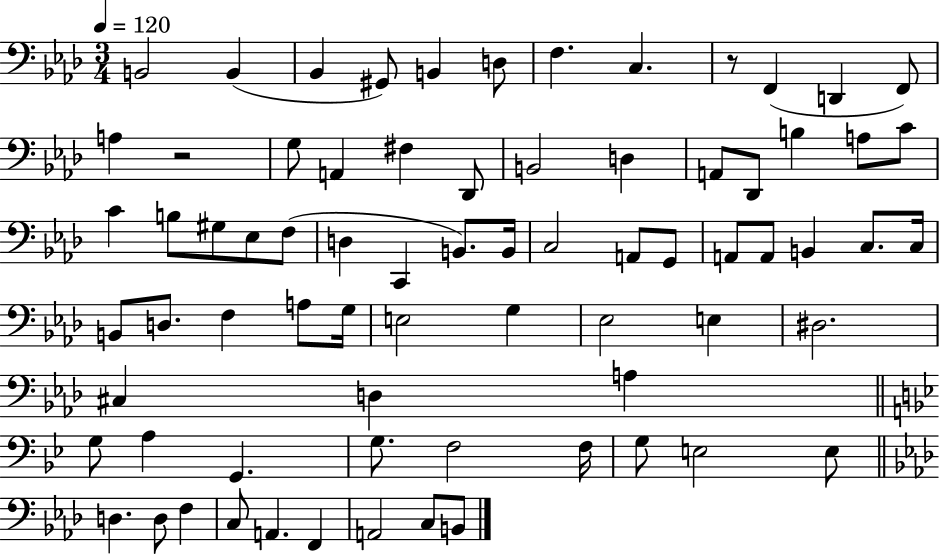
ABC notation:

X:1
T:
M:3/4
L:1/8
Q:1/4=120
K:Ab clef=bass
=B,,4 (=B,,2 | B,,2 ^G,,) =B,,2 =D, | F,3 C,3 | z (F,,2 =D,,2 F,,) |
=A,2 z4 | G, =A,,2 ^F,2 D,, | =B,,4 =D,2 | =A,, D,, =B,2 =A, C |
C2 =B, ^G, E, (F, | =D,2 C,,2 =B,,3/2) =B,,/2 | C,4 =A,, G,, | =A,, =A,, =B,,2 C,3/2 C,/2 |
=B,, =D,3/2 F,2 =A, G,/2 | =E,4 G,2 | E,4 =E,2 | ^D,6 |
^C,2 =D,2 =A,2 ||
K:Bb clef=bass
G, A,2 G,,3 | G,3/2 F,4 F,/2 | G, =E,4 =E, ||
K:Ab clef=bass
=D,3 =D, F,2 | C, =A,,3 F,,2 | =A,,4 C, =B,, |]